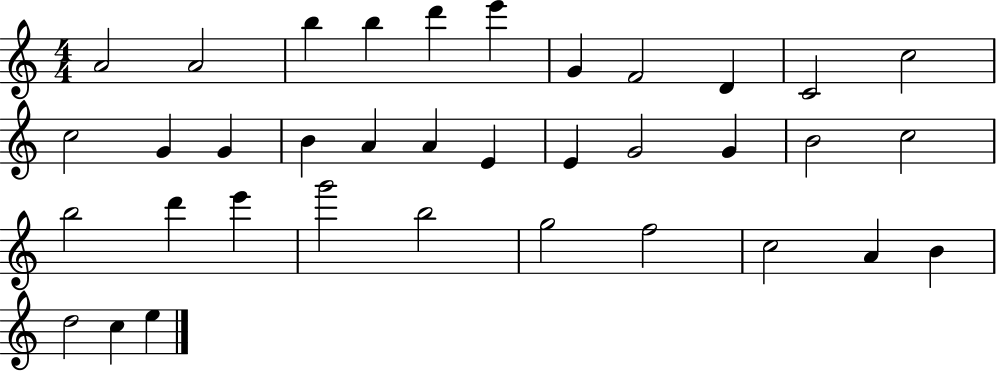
A4/h A4/h B5/q B5/q D6/q E6/q G4/q F4/h D4/q C4/h C5/h C5/h G4/q G4/q B4/q A4/q A4/q E4/q E4/q G4/h G4/q B4/h C5/h B5/h D6/q E6/q G6/h B5/h G5/h F5/h C5/h A4/q B4/q D5/h C5/q E5/q